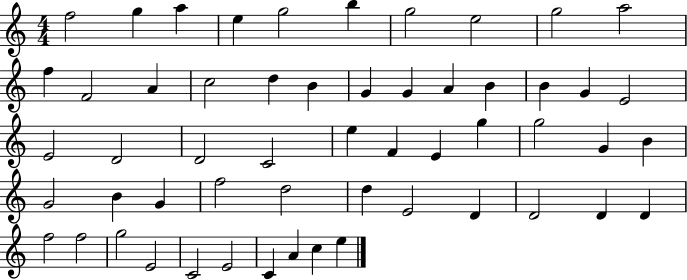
F5/h G5/q A5/q E5/q G5/h B5/q G5/h E5/h G5/h A5/h F5/q F4/h A4/q C5/h D5/q B4/q G4/q G4/q A4/q B4/q B4/q G4/q E4/h E4/h D4/h D4/h C4/h E5/q F4/q E4/q G5/q G5/h G4/q B4/q G4/h B4/q G4/q F5/h D5/h D5/q E4/h D4/q D4/h D4/q D4/q F5/h F5/h G5/h E4/h C4/h E4/h C4/q A4/q C5/q E5/q